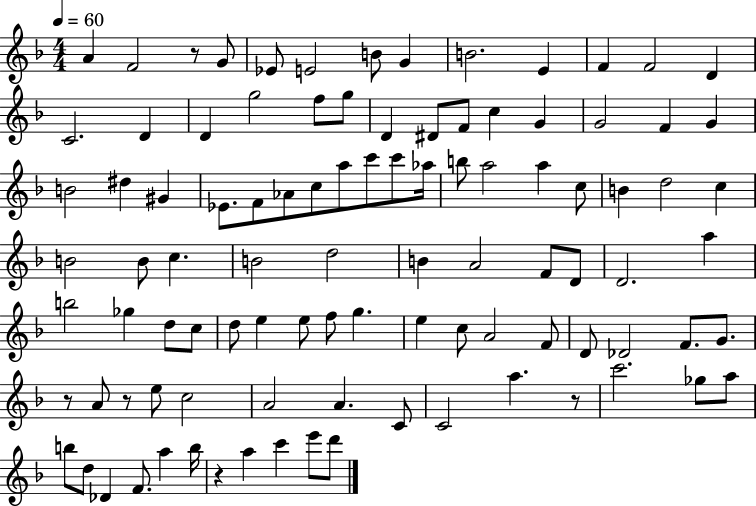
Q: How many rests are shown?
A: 5